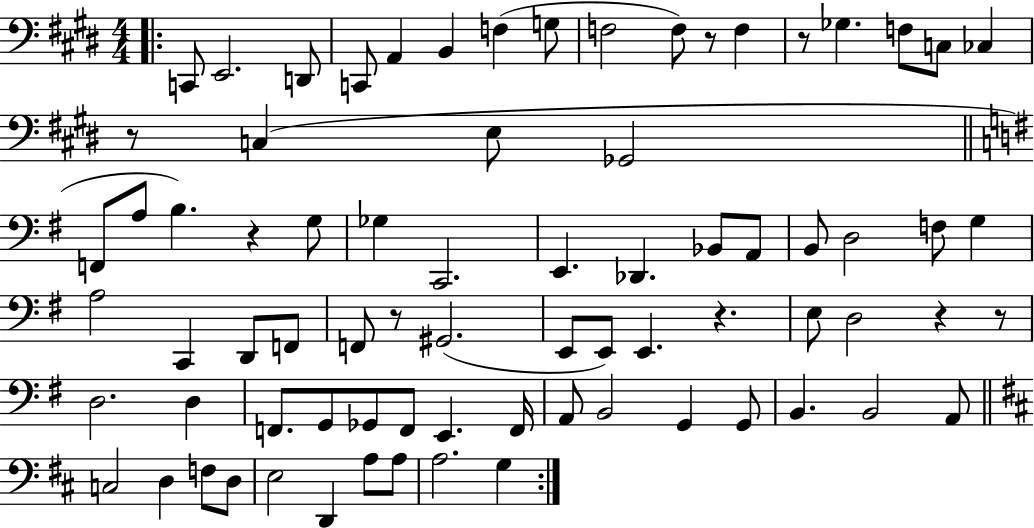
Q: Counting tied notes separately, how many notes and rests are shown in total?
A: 76